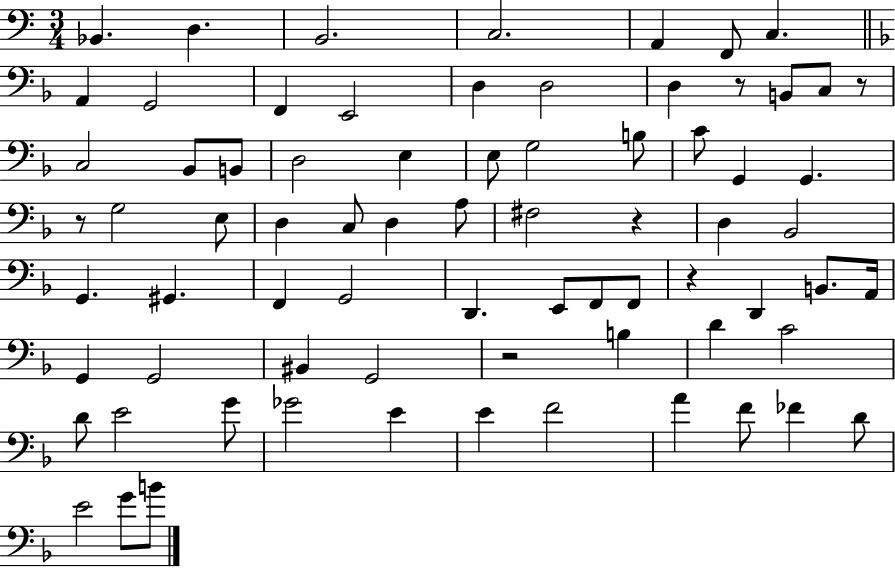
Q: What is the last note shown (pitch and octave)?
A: B4